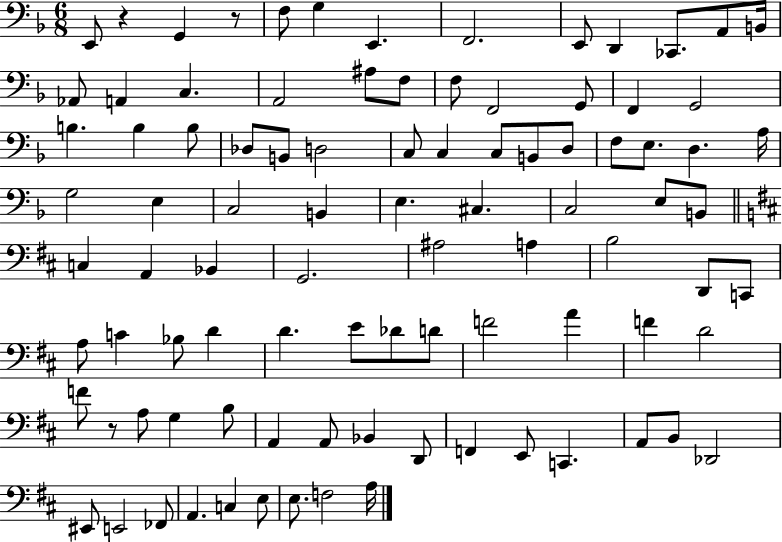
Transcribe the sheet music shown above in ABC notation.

X:1
T:
M:6/8
L:1/8
K:F clef=bass
E,, z2 G,,2 z | F, G,2 E,,3 | F,,6 | E,, D,,2 _C,,3/2 A,, =B,,/2 |
_A,, =A,,2 C,3 | A,,4 ^A, F, | F, F,,4 G,, | F,,2 G,,4 |
=B,3 =B,2 =B, | _D, =B,, =D,4 | C, C,2 C, =B,, D, | F, E,3/2 D,3 A,/2 |
G,4 E,2 | C,4 =B,,2 | E,3 ^C,3 | C,4 E, =B,, ||
K:D clef=bass
=C,2 A,,2 _B,,2 | G,,6 | ^A,4 =A,2 | B,4 D,, =C,, |
A, =C2 _B, D2 | D3 E _D =D | =F4 A2 | =F2 D4 |
=F z A, G,2 B, | A,,2 A,, _B,,2 D,, | =F,,2 E,, =C,,3 | A,, B,, _D,,4 |
^E,, =E,,4 _F,, | A,,3 =C,2 E, | E,3/2 =F,4 A,/2 |]